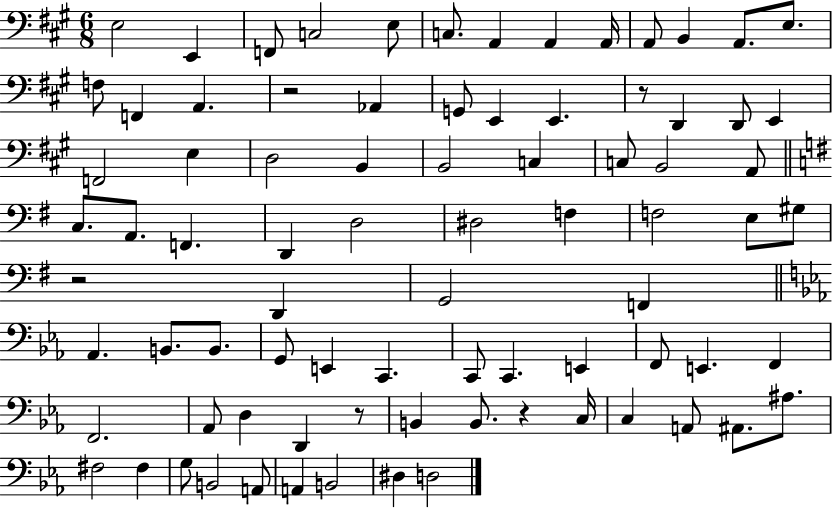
{
  \clef bass
  \numericTimeSignature
  \time 6/8
  \key a \major
  e2 e,4 | f,8 c2 e8 | c8. a,4 a,4 a,16 | a,8 b,4 a,8. e8. | \break f8 f,4 a,4. | r2 aes,4 | g,8 e,4 e,4. | r8 d,4 d,8 e,4 | \break f,2 e4 | d2 b,4 | b,2 c4 | c8 b,2 a,8 | \break \bar "||" \break \key e \minor c8. a,8. f,4. | d,4 d2 | dis2 f4 | f2 e8 gis8 | \break r2 d,4 | g,2 f,4 | \bar "||" \break \key ees \major aes,4. b,8. b,8. | g,8 e,4 c,4. | c,8 c,4. e,4 | f,8 e,4. f,4 | \break f,2. | aes,8 d4 d,4 r8 | b,4 b,8. r4 c16 | c4 a,8 ais,8. ais8. | \break fis2 fis4 | g8 b,2 a,8 | a,4 b,2 | dis4 d2 | \break \bar "|."
}